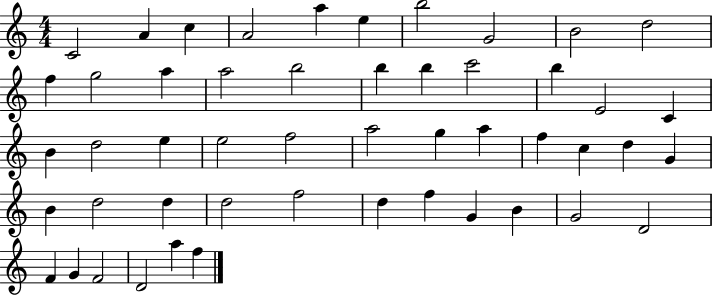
{
  \clef treble
  \numericTimeSignature
  \time 4/4
  \key c \major
  c'2 a'4 c''4 | a'2 a''4 e''4 | b''2 g'2 | b'2 d''2 | \break f''4 g''2 a''4 | a''2 b''2 | b''4 b''4 c'''2 | b''4 e'2 c'4 | \break b'4 d''2 e''4 | e''2 f''2 | a''2 g''4 a''4 | f''4 c''4 d''4 g'4 | \break b'4 d''2 d''4 | d''2 f''2 | d''4 f''4 g'4 b'4 | g'2 d'2 | \break f'4 g'4 f'2 | d'2 a''4 f''4 | \bar "|."
}